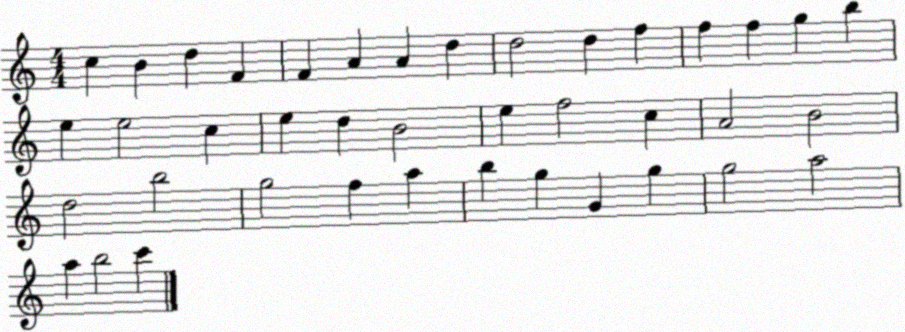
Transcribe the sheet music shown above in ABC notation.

X:1
T:
M:4/4
L:1/8
K:C
c2 B2 d2 F2 | F2 A2 A2 d2 | d4 d2 f2 | f2 f2 g2 b2 |
e2 e4 c2 | e2 d2 B4 | e2 f4 c2 | A4 B4 |
d4 b4 | g4 f2 a2 | b2 g2 G2 g2 | g4 a4 |
a2 b4 c'2 |]